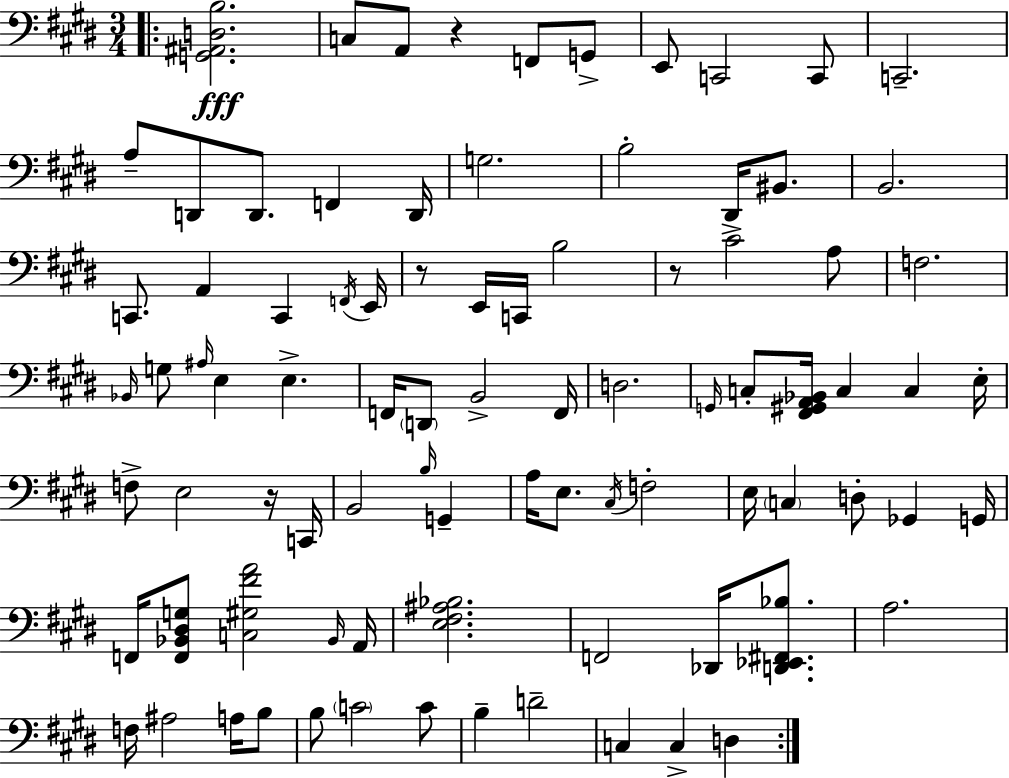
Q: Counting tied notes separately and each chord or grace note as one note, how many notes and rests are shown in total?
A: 87